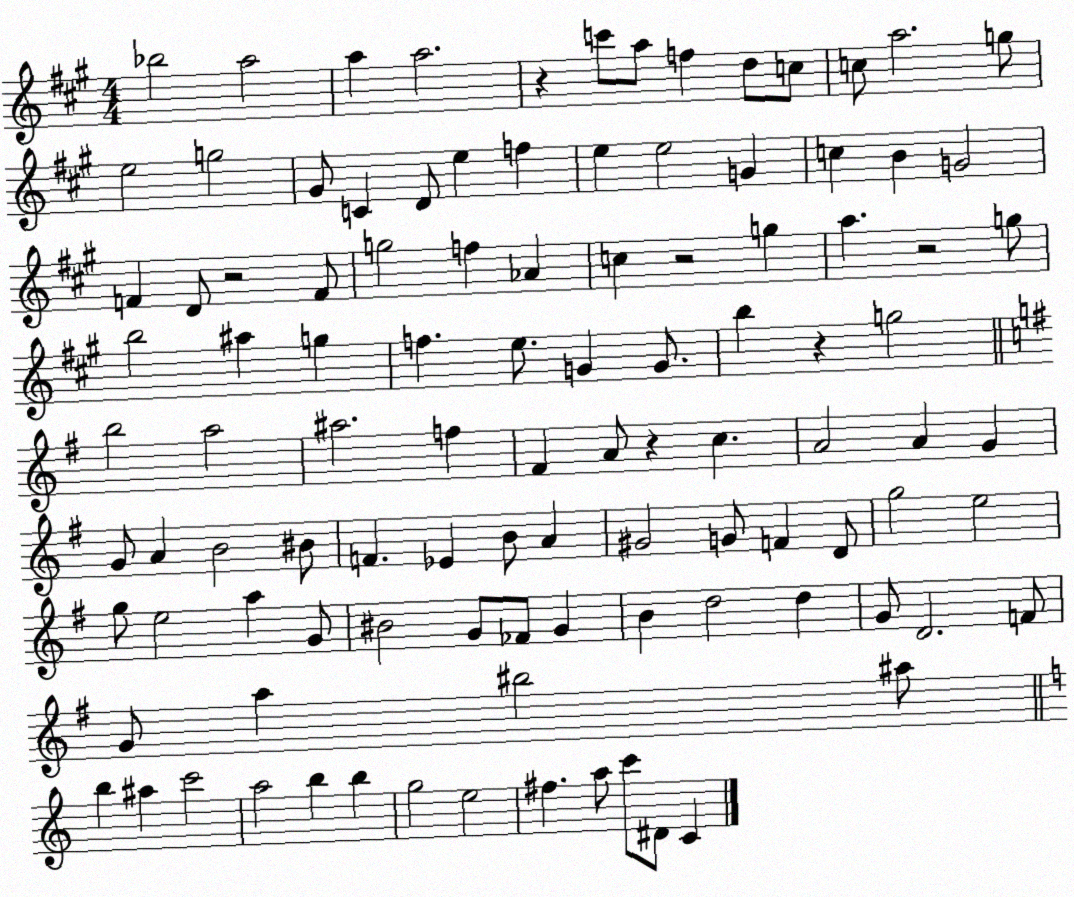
X:1
T:
M:4/4
L:1/8
K:A
_b4 a4 | a2 a6 | z2 =c' a =f2 d =c | =c a6 =g |
e4 =g4 | G =C2 D e2 =f2 | e2 e4 =G2 | =c2 B2 =G4 |
=F2 D z4 =F | =g4 =f2 _A2 | =c2 z4 =g2 | a3 z4 =g |
b4 ^a2 =g2 | =f3 e3/2 =G2 =G3/2 | b2 z2 =g4 ||
K:G
b4 a4 | ^a6 =f2 | F2 A z2 c3 | A4 A2 G2 |
G A2 B4 ^B | =F3 _E2 B A2 | ^G4 =G =F2 D | g4 e4 |
g e4 a2 G | ^B4 G _F G2 | B2 d4 d2 | G D6 =F |
G a2 ^b4 ^a ||
K:Am
b2 ^a2 c'4 | a4 b2 b2 | g4 e4 | ^f3 a c' ^D C2 |]